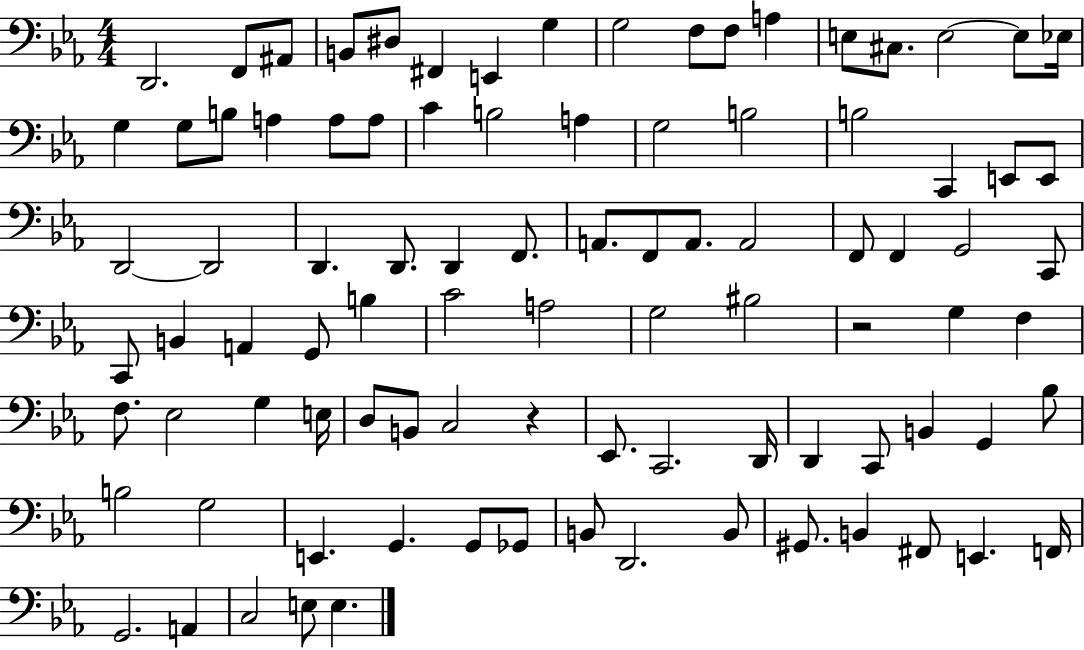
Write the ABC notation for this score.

X:1
T:
M:4/4
L:1/8
K:Eb clef=bass
D,,6 F,, ^A,, | =B,, ^D, ^F,,2 =E,,2 G,2 | G,4 F, F, =A,2 | =E, ^C,3/2 =E,4- =E, _E,/2 |
G,2 G, =B, =A,2 =A, =A, | C2 =B,4 =A,2 | G,4 =B,4 | =B,4 C,,2 =E,, =E,, |
D,,4- D,,4 | D,,3 D,,3/2 D,,2 F,,3/2 | =A,,3/2 F,, =A,,3/2 =A,,4 | F,, F,,2 G,,4 C,, |
C,, =B,,2 =A,,2 G,, =B,2 | C4 =A,4 | G,4 ^B,4 | z4 G,2 F,2 |
F,3/2 E,4 G,2 =E,/2 | D, =B,, C,4 z2 | E,,3/2 C,,6 D,,/2 | D,,2 C,, =B,,2 G,,2 _B, |
=B,4 G,4 | =E,,3 G,,3 G,, _G,, | =B,, D,,6 =B,, | ^G,,3/2 =B,,2 ^F,, =E,,3 =F,,/2 |
G,,6 =A,,2 | C,4 =E, =E,3 |]